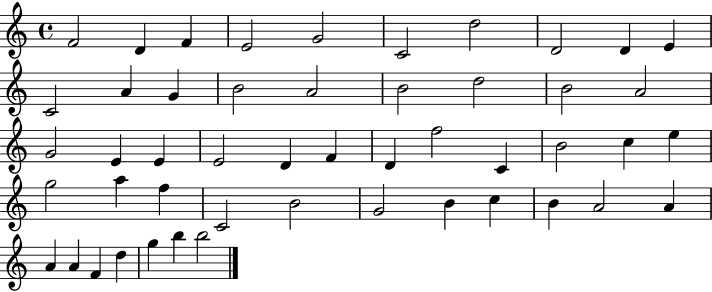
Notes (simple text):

F4/h D4/q F4/q E4/h G4/h C4/h D5/h D4/h D4/q E4/q C4/h A4/q G4/q B4/h A4/h B4/h D5/h B4/h A4/h G4/h E4/q E4/q E4/h D4/q F4/q D4/q F5/h C4/q B4/h C5/q E5/q G5/h A5/q F5/q C4/h B4/h G4/h B4/q C5/q B4/q A4/h A4/q A4/q A4/q F4/q D5/q G5/q B5/q B5/h